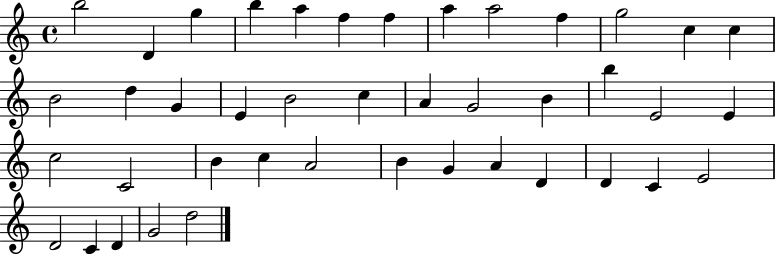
B5/h D4/q G5/q B5/q A5/q F5/q F5/q A5/q A5/h F5/q G5/h C5/q C5/q B4/h D5/q G4/q E4/q B4/h C5/q A4/q G4/h B4/q B5/q E4/h E4/q C5/h C4/h B4/q C5/q A4/h B4/q G4/q A4/q D4/q D4/q C4/q E4/h D4/h C4/q D4/q G4/h D5/h